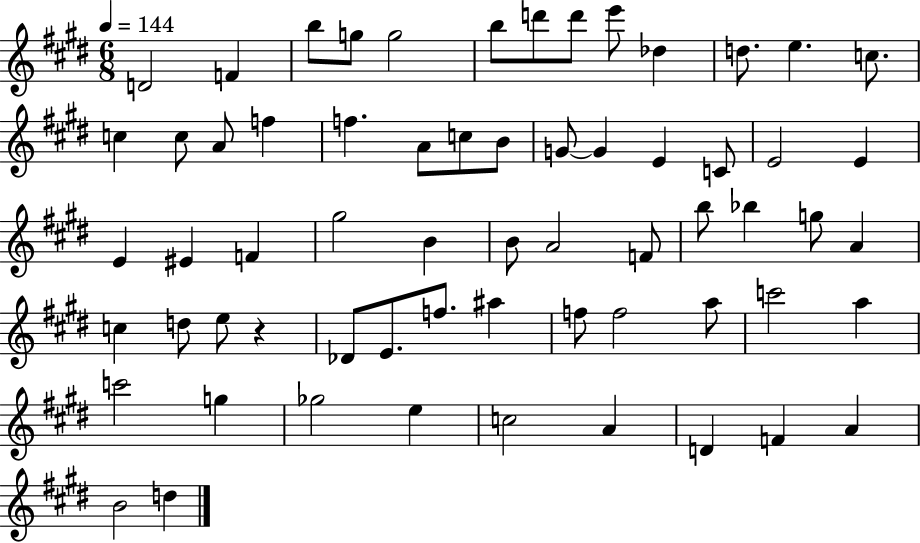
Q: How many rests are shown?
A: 1